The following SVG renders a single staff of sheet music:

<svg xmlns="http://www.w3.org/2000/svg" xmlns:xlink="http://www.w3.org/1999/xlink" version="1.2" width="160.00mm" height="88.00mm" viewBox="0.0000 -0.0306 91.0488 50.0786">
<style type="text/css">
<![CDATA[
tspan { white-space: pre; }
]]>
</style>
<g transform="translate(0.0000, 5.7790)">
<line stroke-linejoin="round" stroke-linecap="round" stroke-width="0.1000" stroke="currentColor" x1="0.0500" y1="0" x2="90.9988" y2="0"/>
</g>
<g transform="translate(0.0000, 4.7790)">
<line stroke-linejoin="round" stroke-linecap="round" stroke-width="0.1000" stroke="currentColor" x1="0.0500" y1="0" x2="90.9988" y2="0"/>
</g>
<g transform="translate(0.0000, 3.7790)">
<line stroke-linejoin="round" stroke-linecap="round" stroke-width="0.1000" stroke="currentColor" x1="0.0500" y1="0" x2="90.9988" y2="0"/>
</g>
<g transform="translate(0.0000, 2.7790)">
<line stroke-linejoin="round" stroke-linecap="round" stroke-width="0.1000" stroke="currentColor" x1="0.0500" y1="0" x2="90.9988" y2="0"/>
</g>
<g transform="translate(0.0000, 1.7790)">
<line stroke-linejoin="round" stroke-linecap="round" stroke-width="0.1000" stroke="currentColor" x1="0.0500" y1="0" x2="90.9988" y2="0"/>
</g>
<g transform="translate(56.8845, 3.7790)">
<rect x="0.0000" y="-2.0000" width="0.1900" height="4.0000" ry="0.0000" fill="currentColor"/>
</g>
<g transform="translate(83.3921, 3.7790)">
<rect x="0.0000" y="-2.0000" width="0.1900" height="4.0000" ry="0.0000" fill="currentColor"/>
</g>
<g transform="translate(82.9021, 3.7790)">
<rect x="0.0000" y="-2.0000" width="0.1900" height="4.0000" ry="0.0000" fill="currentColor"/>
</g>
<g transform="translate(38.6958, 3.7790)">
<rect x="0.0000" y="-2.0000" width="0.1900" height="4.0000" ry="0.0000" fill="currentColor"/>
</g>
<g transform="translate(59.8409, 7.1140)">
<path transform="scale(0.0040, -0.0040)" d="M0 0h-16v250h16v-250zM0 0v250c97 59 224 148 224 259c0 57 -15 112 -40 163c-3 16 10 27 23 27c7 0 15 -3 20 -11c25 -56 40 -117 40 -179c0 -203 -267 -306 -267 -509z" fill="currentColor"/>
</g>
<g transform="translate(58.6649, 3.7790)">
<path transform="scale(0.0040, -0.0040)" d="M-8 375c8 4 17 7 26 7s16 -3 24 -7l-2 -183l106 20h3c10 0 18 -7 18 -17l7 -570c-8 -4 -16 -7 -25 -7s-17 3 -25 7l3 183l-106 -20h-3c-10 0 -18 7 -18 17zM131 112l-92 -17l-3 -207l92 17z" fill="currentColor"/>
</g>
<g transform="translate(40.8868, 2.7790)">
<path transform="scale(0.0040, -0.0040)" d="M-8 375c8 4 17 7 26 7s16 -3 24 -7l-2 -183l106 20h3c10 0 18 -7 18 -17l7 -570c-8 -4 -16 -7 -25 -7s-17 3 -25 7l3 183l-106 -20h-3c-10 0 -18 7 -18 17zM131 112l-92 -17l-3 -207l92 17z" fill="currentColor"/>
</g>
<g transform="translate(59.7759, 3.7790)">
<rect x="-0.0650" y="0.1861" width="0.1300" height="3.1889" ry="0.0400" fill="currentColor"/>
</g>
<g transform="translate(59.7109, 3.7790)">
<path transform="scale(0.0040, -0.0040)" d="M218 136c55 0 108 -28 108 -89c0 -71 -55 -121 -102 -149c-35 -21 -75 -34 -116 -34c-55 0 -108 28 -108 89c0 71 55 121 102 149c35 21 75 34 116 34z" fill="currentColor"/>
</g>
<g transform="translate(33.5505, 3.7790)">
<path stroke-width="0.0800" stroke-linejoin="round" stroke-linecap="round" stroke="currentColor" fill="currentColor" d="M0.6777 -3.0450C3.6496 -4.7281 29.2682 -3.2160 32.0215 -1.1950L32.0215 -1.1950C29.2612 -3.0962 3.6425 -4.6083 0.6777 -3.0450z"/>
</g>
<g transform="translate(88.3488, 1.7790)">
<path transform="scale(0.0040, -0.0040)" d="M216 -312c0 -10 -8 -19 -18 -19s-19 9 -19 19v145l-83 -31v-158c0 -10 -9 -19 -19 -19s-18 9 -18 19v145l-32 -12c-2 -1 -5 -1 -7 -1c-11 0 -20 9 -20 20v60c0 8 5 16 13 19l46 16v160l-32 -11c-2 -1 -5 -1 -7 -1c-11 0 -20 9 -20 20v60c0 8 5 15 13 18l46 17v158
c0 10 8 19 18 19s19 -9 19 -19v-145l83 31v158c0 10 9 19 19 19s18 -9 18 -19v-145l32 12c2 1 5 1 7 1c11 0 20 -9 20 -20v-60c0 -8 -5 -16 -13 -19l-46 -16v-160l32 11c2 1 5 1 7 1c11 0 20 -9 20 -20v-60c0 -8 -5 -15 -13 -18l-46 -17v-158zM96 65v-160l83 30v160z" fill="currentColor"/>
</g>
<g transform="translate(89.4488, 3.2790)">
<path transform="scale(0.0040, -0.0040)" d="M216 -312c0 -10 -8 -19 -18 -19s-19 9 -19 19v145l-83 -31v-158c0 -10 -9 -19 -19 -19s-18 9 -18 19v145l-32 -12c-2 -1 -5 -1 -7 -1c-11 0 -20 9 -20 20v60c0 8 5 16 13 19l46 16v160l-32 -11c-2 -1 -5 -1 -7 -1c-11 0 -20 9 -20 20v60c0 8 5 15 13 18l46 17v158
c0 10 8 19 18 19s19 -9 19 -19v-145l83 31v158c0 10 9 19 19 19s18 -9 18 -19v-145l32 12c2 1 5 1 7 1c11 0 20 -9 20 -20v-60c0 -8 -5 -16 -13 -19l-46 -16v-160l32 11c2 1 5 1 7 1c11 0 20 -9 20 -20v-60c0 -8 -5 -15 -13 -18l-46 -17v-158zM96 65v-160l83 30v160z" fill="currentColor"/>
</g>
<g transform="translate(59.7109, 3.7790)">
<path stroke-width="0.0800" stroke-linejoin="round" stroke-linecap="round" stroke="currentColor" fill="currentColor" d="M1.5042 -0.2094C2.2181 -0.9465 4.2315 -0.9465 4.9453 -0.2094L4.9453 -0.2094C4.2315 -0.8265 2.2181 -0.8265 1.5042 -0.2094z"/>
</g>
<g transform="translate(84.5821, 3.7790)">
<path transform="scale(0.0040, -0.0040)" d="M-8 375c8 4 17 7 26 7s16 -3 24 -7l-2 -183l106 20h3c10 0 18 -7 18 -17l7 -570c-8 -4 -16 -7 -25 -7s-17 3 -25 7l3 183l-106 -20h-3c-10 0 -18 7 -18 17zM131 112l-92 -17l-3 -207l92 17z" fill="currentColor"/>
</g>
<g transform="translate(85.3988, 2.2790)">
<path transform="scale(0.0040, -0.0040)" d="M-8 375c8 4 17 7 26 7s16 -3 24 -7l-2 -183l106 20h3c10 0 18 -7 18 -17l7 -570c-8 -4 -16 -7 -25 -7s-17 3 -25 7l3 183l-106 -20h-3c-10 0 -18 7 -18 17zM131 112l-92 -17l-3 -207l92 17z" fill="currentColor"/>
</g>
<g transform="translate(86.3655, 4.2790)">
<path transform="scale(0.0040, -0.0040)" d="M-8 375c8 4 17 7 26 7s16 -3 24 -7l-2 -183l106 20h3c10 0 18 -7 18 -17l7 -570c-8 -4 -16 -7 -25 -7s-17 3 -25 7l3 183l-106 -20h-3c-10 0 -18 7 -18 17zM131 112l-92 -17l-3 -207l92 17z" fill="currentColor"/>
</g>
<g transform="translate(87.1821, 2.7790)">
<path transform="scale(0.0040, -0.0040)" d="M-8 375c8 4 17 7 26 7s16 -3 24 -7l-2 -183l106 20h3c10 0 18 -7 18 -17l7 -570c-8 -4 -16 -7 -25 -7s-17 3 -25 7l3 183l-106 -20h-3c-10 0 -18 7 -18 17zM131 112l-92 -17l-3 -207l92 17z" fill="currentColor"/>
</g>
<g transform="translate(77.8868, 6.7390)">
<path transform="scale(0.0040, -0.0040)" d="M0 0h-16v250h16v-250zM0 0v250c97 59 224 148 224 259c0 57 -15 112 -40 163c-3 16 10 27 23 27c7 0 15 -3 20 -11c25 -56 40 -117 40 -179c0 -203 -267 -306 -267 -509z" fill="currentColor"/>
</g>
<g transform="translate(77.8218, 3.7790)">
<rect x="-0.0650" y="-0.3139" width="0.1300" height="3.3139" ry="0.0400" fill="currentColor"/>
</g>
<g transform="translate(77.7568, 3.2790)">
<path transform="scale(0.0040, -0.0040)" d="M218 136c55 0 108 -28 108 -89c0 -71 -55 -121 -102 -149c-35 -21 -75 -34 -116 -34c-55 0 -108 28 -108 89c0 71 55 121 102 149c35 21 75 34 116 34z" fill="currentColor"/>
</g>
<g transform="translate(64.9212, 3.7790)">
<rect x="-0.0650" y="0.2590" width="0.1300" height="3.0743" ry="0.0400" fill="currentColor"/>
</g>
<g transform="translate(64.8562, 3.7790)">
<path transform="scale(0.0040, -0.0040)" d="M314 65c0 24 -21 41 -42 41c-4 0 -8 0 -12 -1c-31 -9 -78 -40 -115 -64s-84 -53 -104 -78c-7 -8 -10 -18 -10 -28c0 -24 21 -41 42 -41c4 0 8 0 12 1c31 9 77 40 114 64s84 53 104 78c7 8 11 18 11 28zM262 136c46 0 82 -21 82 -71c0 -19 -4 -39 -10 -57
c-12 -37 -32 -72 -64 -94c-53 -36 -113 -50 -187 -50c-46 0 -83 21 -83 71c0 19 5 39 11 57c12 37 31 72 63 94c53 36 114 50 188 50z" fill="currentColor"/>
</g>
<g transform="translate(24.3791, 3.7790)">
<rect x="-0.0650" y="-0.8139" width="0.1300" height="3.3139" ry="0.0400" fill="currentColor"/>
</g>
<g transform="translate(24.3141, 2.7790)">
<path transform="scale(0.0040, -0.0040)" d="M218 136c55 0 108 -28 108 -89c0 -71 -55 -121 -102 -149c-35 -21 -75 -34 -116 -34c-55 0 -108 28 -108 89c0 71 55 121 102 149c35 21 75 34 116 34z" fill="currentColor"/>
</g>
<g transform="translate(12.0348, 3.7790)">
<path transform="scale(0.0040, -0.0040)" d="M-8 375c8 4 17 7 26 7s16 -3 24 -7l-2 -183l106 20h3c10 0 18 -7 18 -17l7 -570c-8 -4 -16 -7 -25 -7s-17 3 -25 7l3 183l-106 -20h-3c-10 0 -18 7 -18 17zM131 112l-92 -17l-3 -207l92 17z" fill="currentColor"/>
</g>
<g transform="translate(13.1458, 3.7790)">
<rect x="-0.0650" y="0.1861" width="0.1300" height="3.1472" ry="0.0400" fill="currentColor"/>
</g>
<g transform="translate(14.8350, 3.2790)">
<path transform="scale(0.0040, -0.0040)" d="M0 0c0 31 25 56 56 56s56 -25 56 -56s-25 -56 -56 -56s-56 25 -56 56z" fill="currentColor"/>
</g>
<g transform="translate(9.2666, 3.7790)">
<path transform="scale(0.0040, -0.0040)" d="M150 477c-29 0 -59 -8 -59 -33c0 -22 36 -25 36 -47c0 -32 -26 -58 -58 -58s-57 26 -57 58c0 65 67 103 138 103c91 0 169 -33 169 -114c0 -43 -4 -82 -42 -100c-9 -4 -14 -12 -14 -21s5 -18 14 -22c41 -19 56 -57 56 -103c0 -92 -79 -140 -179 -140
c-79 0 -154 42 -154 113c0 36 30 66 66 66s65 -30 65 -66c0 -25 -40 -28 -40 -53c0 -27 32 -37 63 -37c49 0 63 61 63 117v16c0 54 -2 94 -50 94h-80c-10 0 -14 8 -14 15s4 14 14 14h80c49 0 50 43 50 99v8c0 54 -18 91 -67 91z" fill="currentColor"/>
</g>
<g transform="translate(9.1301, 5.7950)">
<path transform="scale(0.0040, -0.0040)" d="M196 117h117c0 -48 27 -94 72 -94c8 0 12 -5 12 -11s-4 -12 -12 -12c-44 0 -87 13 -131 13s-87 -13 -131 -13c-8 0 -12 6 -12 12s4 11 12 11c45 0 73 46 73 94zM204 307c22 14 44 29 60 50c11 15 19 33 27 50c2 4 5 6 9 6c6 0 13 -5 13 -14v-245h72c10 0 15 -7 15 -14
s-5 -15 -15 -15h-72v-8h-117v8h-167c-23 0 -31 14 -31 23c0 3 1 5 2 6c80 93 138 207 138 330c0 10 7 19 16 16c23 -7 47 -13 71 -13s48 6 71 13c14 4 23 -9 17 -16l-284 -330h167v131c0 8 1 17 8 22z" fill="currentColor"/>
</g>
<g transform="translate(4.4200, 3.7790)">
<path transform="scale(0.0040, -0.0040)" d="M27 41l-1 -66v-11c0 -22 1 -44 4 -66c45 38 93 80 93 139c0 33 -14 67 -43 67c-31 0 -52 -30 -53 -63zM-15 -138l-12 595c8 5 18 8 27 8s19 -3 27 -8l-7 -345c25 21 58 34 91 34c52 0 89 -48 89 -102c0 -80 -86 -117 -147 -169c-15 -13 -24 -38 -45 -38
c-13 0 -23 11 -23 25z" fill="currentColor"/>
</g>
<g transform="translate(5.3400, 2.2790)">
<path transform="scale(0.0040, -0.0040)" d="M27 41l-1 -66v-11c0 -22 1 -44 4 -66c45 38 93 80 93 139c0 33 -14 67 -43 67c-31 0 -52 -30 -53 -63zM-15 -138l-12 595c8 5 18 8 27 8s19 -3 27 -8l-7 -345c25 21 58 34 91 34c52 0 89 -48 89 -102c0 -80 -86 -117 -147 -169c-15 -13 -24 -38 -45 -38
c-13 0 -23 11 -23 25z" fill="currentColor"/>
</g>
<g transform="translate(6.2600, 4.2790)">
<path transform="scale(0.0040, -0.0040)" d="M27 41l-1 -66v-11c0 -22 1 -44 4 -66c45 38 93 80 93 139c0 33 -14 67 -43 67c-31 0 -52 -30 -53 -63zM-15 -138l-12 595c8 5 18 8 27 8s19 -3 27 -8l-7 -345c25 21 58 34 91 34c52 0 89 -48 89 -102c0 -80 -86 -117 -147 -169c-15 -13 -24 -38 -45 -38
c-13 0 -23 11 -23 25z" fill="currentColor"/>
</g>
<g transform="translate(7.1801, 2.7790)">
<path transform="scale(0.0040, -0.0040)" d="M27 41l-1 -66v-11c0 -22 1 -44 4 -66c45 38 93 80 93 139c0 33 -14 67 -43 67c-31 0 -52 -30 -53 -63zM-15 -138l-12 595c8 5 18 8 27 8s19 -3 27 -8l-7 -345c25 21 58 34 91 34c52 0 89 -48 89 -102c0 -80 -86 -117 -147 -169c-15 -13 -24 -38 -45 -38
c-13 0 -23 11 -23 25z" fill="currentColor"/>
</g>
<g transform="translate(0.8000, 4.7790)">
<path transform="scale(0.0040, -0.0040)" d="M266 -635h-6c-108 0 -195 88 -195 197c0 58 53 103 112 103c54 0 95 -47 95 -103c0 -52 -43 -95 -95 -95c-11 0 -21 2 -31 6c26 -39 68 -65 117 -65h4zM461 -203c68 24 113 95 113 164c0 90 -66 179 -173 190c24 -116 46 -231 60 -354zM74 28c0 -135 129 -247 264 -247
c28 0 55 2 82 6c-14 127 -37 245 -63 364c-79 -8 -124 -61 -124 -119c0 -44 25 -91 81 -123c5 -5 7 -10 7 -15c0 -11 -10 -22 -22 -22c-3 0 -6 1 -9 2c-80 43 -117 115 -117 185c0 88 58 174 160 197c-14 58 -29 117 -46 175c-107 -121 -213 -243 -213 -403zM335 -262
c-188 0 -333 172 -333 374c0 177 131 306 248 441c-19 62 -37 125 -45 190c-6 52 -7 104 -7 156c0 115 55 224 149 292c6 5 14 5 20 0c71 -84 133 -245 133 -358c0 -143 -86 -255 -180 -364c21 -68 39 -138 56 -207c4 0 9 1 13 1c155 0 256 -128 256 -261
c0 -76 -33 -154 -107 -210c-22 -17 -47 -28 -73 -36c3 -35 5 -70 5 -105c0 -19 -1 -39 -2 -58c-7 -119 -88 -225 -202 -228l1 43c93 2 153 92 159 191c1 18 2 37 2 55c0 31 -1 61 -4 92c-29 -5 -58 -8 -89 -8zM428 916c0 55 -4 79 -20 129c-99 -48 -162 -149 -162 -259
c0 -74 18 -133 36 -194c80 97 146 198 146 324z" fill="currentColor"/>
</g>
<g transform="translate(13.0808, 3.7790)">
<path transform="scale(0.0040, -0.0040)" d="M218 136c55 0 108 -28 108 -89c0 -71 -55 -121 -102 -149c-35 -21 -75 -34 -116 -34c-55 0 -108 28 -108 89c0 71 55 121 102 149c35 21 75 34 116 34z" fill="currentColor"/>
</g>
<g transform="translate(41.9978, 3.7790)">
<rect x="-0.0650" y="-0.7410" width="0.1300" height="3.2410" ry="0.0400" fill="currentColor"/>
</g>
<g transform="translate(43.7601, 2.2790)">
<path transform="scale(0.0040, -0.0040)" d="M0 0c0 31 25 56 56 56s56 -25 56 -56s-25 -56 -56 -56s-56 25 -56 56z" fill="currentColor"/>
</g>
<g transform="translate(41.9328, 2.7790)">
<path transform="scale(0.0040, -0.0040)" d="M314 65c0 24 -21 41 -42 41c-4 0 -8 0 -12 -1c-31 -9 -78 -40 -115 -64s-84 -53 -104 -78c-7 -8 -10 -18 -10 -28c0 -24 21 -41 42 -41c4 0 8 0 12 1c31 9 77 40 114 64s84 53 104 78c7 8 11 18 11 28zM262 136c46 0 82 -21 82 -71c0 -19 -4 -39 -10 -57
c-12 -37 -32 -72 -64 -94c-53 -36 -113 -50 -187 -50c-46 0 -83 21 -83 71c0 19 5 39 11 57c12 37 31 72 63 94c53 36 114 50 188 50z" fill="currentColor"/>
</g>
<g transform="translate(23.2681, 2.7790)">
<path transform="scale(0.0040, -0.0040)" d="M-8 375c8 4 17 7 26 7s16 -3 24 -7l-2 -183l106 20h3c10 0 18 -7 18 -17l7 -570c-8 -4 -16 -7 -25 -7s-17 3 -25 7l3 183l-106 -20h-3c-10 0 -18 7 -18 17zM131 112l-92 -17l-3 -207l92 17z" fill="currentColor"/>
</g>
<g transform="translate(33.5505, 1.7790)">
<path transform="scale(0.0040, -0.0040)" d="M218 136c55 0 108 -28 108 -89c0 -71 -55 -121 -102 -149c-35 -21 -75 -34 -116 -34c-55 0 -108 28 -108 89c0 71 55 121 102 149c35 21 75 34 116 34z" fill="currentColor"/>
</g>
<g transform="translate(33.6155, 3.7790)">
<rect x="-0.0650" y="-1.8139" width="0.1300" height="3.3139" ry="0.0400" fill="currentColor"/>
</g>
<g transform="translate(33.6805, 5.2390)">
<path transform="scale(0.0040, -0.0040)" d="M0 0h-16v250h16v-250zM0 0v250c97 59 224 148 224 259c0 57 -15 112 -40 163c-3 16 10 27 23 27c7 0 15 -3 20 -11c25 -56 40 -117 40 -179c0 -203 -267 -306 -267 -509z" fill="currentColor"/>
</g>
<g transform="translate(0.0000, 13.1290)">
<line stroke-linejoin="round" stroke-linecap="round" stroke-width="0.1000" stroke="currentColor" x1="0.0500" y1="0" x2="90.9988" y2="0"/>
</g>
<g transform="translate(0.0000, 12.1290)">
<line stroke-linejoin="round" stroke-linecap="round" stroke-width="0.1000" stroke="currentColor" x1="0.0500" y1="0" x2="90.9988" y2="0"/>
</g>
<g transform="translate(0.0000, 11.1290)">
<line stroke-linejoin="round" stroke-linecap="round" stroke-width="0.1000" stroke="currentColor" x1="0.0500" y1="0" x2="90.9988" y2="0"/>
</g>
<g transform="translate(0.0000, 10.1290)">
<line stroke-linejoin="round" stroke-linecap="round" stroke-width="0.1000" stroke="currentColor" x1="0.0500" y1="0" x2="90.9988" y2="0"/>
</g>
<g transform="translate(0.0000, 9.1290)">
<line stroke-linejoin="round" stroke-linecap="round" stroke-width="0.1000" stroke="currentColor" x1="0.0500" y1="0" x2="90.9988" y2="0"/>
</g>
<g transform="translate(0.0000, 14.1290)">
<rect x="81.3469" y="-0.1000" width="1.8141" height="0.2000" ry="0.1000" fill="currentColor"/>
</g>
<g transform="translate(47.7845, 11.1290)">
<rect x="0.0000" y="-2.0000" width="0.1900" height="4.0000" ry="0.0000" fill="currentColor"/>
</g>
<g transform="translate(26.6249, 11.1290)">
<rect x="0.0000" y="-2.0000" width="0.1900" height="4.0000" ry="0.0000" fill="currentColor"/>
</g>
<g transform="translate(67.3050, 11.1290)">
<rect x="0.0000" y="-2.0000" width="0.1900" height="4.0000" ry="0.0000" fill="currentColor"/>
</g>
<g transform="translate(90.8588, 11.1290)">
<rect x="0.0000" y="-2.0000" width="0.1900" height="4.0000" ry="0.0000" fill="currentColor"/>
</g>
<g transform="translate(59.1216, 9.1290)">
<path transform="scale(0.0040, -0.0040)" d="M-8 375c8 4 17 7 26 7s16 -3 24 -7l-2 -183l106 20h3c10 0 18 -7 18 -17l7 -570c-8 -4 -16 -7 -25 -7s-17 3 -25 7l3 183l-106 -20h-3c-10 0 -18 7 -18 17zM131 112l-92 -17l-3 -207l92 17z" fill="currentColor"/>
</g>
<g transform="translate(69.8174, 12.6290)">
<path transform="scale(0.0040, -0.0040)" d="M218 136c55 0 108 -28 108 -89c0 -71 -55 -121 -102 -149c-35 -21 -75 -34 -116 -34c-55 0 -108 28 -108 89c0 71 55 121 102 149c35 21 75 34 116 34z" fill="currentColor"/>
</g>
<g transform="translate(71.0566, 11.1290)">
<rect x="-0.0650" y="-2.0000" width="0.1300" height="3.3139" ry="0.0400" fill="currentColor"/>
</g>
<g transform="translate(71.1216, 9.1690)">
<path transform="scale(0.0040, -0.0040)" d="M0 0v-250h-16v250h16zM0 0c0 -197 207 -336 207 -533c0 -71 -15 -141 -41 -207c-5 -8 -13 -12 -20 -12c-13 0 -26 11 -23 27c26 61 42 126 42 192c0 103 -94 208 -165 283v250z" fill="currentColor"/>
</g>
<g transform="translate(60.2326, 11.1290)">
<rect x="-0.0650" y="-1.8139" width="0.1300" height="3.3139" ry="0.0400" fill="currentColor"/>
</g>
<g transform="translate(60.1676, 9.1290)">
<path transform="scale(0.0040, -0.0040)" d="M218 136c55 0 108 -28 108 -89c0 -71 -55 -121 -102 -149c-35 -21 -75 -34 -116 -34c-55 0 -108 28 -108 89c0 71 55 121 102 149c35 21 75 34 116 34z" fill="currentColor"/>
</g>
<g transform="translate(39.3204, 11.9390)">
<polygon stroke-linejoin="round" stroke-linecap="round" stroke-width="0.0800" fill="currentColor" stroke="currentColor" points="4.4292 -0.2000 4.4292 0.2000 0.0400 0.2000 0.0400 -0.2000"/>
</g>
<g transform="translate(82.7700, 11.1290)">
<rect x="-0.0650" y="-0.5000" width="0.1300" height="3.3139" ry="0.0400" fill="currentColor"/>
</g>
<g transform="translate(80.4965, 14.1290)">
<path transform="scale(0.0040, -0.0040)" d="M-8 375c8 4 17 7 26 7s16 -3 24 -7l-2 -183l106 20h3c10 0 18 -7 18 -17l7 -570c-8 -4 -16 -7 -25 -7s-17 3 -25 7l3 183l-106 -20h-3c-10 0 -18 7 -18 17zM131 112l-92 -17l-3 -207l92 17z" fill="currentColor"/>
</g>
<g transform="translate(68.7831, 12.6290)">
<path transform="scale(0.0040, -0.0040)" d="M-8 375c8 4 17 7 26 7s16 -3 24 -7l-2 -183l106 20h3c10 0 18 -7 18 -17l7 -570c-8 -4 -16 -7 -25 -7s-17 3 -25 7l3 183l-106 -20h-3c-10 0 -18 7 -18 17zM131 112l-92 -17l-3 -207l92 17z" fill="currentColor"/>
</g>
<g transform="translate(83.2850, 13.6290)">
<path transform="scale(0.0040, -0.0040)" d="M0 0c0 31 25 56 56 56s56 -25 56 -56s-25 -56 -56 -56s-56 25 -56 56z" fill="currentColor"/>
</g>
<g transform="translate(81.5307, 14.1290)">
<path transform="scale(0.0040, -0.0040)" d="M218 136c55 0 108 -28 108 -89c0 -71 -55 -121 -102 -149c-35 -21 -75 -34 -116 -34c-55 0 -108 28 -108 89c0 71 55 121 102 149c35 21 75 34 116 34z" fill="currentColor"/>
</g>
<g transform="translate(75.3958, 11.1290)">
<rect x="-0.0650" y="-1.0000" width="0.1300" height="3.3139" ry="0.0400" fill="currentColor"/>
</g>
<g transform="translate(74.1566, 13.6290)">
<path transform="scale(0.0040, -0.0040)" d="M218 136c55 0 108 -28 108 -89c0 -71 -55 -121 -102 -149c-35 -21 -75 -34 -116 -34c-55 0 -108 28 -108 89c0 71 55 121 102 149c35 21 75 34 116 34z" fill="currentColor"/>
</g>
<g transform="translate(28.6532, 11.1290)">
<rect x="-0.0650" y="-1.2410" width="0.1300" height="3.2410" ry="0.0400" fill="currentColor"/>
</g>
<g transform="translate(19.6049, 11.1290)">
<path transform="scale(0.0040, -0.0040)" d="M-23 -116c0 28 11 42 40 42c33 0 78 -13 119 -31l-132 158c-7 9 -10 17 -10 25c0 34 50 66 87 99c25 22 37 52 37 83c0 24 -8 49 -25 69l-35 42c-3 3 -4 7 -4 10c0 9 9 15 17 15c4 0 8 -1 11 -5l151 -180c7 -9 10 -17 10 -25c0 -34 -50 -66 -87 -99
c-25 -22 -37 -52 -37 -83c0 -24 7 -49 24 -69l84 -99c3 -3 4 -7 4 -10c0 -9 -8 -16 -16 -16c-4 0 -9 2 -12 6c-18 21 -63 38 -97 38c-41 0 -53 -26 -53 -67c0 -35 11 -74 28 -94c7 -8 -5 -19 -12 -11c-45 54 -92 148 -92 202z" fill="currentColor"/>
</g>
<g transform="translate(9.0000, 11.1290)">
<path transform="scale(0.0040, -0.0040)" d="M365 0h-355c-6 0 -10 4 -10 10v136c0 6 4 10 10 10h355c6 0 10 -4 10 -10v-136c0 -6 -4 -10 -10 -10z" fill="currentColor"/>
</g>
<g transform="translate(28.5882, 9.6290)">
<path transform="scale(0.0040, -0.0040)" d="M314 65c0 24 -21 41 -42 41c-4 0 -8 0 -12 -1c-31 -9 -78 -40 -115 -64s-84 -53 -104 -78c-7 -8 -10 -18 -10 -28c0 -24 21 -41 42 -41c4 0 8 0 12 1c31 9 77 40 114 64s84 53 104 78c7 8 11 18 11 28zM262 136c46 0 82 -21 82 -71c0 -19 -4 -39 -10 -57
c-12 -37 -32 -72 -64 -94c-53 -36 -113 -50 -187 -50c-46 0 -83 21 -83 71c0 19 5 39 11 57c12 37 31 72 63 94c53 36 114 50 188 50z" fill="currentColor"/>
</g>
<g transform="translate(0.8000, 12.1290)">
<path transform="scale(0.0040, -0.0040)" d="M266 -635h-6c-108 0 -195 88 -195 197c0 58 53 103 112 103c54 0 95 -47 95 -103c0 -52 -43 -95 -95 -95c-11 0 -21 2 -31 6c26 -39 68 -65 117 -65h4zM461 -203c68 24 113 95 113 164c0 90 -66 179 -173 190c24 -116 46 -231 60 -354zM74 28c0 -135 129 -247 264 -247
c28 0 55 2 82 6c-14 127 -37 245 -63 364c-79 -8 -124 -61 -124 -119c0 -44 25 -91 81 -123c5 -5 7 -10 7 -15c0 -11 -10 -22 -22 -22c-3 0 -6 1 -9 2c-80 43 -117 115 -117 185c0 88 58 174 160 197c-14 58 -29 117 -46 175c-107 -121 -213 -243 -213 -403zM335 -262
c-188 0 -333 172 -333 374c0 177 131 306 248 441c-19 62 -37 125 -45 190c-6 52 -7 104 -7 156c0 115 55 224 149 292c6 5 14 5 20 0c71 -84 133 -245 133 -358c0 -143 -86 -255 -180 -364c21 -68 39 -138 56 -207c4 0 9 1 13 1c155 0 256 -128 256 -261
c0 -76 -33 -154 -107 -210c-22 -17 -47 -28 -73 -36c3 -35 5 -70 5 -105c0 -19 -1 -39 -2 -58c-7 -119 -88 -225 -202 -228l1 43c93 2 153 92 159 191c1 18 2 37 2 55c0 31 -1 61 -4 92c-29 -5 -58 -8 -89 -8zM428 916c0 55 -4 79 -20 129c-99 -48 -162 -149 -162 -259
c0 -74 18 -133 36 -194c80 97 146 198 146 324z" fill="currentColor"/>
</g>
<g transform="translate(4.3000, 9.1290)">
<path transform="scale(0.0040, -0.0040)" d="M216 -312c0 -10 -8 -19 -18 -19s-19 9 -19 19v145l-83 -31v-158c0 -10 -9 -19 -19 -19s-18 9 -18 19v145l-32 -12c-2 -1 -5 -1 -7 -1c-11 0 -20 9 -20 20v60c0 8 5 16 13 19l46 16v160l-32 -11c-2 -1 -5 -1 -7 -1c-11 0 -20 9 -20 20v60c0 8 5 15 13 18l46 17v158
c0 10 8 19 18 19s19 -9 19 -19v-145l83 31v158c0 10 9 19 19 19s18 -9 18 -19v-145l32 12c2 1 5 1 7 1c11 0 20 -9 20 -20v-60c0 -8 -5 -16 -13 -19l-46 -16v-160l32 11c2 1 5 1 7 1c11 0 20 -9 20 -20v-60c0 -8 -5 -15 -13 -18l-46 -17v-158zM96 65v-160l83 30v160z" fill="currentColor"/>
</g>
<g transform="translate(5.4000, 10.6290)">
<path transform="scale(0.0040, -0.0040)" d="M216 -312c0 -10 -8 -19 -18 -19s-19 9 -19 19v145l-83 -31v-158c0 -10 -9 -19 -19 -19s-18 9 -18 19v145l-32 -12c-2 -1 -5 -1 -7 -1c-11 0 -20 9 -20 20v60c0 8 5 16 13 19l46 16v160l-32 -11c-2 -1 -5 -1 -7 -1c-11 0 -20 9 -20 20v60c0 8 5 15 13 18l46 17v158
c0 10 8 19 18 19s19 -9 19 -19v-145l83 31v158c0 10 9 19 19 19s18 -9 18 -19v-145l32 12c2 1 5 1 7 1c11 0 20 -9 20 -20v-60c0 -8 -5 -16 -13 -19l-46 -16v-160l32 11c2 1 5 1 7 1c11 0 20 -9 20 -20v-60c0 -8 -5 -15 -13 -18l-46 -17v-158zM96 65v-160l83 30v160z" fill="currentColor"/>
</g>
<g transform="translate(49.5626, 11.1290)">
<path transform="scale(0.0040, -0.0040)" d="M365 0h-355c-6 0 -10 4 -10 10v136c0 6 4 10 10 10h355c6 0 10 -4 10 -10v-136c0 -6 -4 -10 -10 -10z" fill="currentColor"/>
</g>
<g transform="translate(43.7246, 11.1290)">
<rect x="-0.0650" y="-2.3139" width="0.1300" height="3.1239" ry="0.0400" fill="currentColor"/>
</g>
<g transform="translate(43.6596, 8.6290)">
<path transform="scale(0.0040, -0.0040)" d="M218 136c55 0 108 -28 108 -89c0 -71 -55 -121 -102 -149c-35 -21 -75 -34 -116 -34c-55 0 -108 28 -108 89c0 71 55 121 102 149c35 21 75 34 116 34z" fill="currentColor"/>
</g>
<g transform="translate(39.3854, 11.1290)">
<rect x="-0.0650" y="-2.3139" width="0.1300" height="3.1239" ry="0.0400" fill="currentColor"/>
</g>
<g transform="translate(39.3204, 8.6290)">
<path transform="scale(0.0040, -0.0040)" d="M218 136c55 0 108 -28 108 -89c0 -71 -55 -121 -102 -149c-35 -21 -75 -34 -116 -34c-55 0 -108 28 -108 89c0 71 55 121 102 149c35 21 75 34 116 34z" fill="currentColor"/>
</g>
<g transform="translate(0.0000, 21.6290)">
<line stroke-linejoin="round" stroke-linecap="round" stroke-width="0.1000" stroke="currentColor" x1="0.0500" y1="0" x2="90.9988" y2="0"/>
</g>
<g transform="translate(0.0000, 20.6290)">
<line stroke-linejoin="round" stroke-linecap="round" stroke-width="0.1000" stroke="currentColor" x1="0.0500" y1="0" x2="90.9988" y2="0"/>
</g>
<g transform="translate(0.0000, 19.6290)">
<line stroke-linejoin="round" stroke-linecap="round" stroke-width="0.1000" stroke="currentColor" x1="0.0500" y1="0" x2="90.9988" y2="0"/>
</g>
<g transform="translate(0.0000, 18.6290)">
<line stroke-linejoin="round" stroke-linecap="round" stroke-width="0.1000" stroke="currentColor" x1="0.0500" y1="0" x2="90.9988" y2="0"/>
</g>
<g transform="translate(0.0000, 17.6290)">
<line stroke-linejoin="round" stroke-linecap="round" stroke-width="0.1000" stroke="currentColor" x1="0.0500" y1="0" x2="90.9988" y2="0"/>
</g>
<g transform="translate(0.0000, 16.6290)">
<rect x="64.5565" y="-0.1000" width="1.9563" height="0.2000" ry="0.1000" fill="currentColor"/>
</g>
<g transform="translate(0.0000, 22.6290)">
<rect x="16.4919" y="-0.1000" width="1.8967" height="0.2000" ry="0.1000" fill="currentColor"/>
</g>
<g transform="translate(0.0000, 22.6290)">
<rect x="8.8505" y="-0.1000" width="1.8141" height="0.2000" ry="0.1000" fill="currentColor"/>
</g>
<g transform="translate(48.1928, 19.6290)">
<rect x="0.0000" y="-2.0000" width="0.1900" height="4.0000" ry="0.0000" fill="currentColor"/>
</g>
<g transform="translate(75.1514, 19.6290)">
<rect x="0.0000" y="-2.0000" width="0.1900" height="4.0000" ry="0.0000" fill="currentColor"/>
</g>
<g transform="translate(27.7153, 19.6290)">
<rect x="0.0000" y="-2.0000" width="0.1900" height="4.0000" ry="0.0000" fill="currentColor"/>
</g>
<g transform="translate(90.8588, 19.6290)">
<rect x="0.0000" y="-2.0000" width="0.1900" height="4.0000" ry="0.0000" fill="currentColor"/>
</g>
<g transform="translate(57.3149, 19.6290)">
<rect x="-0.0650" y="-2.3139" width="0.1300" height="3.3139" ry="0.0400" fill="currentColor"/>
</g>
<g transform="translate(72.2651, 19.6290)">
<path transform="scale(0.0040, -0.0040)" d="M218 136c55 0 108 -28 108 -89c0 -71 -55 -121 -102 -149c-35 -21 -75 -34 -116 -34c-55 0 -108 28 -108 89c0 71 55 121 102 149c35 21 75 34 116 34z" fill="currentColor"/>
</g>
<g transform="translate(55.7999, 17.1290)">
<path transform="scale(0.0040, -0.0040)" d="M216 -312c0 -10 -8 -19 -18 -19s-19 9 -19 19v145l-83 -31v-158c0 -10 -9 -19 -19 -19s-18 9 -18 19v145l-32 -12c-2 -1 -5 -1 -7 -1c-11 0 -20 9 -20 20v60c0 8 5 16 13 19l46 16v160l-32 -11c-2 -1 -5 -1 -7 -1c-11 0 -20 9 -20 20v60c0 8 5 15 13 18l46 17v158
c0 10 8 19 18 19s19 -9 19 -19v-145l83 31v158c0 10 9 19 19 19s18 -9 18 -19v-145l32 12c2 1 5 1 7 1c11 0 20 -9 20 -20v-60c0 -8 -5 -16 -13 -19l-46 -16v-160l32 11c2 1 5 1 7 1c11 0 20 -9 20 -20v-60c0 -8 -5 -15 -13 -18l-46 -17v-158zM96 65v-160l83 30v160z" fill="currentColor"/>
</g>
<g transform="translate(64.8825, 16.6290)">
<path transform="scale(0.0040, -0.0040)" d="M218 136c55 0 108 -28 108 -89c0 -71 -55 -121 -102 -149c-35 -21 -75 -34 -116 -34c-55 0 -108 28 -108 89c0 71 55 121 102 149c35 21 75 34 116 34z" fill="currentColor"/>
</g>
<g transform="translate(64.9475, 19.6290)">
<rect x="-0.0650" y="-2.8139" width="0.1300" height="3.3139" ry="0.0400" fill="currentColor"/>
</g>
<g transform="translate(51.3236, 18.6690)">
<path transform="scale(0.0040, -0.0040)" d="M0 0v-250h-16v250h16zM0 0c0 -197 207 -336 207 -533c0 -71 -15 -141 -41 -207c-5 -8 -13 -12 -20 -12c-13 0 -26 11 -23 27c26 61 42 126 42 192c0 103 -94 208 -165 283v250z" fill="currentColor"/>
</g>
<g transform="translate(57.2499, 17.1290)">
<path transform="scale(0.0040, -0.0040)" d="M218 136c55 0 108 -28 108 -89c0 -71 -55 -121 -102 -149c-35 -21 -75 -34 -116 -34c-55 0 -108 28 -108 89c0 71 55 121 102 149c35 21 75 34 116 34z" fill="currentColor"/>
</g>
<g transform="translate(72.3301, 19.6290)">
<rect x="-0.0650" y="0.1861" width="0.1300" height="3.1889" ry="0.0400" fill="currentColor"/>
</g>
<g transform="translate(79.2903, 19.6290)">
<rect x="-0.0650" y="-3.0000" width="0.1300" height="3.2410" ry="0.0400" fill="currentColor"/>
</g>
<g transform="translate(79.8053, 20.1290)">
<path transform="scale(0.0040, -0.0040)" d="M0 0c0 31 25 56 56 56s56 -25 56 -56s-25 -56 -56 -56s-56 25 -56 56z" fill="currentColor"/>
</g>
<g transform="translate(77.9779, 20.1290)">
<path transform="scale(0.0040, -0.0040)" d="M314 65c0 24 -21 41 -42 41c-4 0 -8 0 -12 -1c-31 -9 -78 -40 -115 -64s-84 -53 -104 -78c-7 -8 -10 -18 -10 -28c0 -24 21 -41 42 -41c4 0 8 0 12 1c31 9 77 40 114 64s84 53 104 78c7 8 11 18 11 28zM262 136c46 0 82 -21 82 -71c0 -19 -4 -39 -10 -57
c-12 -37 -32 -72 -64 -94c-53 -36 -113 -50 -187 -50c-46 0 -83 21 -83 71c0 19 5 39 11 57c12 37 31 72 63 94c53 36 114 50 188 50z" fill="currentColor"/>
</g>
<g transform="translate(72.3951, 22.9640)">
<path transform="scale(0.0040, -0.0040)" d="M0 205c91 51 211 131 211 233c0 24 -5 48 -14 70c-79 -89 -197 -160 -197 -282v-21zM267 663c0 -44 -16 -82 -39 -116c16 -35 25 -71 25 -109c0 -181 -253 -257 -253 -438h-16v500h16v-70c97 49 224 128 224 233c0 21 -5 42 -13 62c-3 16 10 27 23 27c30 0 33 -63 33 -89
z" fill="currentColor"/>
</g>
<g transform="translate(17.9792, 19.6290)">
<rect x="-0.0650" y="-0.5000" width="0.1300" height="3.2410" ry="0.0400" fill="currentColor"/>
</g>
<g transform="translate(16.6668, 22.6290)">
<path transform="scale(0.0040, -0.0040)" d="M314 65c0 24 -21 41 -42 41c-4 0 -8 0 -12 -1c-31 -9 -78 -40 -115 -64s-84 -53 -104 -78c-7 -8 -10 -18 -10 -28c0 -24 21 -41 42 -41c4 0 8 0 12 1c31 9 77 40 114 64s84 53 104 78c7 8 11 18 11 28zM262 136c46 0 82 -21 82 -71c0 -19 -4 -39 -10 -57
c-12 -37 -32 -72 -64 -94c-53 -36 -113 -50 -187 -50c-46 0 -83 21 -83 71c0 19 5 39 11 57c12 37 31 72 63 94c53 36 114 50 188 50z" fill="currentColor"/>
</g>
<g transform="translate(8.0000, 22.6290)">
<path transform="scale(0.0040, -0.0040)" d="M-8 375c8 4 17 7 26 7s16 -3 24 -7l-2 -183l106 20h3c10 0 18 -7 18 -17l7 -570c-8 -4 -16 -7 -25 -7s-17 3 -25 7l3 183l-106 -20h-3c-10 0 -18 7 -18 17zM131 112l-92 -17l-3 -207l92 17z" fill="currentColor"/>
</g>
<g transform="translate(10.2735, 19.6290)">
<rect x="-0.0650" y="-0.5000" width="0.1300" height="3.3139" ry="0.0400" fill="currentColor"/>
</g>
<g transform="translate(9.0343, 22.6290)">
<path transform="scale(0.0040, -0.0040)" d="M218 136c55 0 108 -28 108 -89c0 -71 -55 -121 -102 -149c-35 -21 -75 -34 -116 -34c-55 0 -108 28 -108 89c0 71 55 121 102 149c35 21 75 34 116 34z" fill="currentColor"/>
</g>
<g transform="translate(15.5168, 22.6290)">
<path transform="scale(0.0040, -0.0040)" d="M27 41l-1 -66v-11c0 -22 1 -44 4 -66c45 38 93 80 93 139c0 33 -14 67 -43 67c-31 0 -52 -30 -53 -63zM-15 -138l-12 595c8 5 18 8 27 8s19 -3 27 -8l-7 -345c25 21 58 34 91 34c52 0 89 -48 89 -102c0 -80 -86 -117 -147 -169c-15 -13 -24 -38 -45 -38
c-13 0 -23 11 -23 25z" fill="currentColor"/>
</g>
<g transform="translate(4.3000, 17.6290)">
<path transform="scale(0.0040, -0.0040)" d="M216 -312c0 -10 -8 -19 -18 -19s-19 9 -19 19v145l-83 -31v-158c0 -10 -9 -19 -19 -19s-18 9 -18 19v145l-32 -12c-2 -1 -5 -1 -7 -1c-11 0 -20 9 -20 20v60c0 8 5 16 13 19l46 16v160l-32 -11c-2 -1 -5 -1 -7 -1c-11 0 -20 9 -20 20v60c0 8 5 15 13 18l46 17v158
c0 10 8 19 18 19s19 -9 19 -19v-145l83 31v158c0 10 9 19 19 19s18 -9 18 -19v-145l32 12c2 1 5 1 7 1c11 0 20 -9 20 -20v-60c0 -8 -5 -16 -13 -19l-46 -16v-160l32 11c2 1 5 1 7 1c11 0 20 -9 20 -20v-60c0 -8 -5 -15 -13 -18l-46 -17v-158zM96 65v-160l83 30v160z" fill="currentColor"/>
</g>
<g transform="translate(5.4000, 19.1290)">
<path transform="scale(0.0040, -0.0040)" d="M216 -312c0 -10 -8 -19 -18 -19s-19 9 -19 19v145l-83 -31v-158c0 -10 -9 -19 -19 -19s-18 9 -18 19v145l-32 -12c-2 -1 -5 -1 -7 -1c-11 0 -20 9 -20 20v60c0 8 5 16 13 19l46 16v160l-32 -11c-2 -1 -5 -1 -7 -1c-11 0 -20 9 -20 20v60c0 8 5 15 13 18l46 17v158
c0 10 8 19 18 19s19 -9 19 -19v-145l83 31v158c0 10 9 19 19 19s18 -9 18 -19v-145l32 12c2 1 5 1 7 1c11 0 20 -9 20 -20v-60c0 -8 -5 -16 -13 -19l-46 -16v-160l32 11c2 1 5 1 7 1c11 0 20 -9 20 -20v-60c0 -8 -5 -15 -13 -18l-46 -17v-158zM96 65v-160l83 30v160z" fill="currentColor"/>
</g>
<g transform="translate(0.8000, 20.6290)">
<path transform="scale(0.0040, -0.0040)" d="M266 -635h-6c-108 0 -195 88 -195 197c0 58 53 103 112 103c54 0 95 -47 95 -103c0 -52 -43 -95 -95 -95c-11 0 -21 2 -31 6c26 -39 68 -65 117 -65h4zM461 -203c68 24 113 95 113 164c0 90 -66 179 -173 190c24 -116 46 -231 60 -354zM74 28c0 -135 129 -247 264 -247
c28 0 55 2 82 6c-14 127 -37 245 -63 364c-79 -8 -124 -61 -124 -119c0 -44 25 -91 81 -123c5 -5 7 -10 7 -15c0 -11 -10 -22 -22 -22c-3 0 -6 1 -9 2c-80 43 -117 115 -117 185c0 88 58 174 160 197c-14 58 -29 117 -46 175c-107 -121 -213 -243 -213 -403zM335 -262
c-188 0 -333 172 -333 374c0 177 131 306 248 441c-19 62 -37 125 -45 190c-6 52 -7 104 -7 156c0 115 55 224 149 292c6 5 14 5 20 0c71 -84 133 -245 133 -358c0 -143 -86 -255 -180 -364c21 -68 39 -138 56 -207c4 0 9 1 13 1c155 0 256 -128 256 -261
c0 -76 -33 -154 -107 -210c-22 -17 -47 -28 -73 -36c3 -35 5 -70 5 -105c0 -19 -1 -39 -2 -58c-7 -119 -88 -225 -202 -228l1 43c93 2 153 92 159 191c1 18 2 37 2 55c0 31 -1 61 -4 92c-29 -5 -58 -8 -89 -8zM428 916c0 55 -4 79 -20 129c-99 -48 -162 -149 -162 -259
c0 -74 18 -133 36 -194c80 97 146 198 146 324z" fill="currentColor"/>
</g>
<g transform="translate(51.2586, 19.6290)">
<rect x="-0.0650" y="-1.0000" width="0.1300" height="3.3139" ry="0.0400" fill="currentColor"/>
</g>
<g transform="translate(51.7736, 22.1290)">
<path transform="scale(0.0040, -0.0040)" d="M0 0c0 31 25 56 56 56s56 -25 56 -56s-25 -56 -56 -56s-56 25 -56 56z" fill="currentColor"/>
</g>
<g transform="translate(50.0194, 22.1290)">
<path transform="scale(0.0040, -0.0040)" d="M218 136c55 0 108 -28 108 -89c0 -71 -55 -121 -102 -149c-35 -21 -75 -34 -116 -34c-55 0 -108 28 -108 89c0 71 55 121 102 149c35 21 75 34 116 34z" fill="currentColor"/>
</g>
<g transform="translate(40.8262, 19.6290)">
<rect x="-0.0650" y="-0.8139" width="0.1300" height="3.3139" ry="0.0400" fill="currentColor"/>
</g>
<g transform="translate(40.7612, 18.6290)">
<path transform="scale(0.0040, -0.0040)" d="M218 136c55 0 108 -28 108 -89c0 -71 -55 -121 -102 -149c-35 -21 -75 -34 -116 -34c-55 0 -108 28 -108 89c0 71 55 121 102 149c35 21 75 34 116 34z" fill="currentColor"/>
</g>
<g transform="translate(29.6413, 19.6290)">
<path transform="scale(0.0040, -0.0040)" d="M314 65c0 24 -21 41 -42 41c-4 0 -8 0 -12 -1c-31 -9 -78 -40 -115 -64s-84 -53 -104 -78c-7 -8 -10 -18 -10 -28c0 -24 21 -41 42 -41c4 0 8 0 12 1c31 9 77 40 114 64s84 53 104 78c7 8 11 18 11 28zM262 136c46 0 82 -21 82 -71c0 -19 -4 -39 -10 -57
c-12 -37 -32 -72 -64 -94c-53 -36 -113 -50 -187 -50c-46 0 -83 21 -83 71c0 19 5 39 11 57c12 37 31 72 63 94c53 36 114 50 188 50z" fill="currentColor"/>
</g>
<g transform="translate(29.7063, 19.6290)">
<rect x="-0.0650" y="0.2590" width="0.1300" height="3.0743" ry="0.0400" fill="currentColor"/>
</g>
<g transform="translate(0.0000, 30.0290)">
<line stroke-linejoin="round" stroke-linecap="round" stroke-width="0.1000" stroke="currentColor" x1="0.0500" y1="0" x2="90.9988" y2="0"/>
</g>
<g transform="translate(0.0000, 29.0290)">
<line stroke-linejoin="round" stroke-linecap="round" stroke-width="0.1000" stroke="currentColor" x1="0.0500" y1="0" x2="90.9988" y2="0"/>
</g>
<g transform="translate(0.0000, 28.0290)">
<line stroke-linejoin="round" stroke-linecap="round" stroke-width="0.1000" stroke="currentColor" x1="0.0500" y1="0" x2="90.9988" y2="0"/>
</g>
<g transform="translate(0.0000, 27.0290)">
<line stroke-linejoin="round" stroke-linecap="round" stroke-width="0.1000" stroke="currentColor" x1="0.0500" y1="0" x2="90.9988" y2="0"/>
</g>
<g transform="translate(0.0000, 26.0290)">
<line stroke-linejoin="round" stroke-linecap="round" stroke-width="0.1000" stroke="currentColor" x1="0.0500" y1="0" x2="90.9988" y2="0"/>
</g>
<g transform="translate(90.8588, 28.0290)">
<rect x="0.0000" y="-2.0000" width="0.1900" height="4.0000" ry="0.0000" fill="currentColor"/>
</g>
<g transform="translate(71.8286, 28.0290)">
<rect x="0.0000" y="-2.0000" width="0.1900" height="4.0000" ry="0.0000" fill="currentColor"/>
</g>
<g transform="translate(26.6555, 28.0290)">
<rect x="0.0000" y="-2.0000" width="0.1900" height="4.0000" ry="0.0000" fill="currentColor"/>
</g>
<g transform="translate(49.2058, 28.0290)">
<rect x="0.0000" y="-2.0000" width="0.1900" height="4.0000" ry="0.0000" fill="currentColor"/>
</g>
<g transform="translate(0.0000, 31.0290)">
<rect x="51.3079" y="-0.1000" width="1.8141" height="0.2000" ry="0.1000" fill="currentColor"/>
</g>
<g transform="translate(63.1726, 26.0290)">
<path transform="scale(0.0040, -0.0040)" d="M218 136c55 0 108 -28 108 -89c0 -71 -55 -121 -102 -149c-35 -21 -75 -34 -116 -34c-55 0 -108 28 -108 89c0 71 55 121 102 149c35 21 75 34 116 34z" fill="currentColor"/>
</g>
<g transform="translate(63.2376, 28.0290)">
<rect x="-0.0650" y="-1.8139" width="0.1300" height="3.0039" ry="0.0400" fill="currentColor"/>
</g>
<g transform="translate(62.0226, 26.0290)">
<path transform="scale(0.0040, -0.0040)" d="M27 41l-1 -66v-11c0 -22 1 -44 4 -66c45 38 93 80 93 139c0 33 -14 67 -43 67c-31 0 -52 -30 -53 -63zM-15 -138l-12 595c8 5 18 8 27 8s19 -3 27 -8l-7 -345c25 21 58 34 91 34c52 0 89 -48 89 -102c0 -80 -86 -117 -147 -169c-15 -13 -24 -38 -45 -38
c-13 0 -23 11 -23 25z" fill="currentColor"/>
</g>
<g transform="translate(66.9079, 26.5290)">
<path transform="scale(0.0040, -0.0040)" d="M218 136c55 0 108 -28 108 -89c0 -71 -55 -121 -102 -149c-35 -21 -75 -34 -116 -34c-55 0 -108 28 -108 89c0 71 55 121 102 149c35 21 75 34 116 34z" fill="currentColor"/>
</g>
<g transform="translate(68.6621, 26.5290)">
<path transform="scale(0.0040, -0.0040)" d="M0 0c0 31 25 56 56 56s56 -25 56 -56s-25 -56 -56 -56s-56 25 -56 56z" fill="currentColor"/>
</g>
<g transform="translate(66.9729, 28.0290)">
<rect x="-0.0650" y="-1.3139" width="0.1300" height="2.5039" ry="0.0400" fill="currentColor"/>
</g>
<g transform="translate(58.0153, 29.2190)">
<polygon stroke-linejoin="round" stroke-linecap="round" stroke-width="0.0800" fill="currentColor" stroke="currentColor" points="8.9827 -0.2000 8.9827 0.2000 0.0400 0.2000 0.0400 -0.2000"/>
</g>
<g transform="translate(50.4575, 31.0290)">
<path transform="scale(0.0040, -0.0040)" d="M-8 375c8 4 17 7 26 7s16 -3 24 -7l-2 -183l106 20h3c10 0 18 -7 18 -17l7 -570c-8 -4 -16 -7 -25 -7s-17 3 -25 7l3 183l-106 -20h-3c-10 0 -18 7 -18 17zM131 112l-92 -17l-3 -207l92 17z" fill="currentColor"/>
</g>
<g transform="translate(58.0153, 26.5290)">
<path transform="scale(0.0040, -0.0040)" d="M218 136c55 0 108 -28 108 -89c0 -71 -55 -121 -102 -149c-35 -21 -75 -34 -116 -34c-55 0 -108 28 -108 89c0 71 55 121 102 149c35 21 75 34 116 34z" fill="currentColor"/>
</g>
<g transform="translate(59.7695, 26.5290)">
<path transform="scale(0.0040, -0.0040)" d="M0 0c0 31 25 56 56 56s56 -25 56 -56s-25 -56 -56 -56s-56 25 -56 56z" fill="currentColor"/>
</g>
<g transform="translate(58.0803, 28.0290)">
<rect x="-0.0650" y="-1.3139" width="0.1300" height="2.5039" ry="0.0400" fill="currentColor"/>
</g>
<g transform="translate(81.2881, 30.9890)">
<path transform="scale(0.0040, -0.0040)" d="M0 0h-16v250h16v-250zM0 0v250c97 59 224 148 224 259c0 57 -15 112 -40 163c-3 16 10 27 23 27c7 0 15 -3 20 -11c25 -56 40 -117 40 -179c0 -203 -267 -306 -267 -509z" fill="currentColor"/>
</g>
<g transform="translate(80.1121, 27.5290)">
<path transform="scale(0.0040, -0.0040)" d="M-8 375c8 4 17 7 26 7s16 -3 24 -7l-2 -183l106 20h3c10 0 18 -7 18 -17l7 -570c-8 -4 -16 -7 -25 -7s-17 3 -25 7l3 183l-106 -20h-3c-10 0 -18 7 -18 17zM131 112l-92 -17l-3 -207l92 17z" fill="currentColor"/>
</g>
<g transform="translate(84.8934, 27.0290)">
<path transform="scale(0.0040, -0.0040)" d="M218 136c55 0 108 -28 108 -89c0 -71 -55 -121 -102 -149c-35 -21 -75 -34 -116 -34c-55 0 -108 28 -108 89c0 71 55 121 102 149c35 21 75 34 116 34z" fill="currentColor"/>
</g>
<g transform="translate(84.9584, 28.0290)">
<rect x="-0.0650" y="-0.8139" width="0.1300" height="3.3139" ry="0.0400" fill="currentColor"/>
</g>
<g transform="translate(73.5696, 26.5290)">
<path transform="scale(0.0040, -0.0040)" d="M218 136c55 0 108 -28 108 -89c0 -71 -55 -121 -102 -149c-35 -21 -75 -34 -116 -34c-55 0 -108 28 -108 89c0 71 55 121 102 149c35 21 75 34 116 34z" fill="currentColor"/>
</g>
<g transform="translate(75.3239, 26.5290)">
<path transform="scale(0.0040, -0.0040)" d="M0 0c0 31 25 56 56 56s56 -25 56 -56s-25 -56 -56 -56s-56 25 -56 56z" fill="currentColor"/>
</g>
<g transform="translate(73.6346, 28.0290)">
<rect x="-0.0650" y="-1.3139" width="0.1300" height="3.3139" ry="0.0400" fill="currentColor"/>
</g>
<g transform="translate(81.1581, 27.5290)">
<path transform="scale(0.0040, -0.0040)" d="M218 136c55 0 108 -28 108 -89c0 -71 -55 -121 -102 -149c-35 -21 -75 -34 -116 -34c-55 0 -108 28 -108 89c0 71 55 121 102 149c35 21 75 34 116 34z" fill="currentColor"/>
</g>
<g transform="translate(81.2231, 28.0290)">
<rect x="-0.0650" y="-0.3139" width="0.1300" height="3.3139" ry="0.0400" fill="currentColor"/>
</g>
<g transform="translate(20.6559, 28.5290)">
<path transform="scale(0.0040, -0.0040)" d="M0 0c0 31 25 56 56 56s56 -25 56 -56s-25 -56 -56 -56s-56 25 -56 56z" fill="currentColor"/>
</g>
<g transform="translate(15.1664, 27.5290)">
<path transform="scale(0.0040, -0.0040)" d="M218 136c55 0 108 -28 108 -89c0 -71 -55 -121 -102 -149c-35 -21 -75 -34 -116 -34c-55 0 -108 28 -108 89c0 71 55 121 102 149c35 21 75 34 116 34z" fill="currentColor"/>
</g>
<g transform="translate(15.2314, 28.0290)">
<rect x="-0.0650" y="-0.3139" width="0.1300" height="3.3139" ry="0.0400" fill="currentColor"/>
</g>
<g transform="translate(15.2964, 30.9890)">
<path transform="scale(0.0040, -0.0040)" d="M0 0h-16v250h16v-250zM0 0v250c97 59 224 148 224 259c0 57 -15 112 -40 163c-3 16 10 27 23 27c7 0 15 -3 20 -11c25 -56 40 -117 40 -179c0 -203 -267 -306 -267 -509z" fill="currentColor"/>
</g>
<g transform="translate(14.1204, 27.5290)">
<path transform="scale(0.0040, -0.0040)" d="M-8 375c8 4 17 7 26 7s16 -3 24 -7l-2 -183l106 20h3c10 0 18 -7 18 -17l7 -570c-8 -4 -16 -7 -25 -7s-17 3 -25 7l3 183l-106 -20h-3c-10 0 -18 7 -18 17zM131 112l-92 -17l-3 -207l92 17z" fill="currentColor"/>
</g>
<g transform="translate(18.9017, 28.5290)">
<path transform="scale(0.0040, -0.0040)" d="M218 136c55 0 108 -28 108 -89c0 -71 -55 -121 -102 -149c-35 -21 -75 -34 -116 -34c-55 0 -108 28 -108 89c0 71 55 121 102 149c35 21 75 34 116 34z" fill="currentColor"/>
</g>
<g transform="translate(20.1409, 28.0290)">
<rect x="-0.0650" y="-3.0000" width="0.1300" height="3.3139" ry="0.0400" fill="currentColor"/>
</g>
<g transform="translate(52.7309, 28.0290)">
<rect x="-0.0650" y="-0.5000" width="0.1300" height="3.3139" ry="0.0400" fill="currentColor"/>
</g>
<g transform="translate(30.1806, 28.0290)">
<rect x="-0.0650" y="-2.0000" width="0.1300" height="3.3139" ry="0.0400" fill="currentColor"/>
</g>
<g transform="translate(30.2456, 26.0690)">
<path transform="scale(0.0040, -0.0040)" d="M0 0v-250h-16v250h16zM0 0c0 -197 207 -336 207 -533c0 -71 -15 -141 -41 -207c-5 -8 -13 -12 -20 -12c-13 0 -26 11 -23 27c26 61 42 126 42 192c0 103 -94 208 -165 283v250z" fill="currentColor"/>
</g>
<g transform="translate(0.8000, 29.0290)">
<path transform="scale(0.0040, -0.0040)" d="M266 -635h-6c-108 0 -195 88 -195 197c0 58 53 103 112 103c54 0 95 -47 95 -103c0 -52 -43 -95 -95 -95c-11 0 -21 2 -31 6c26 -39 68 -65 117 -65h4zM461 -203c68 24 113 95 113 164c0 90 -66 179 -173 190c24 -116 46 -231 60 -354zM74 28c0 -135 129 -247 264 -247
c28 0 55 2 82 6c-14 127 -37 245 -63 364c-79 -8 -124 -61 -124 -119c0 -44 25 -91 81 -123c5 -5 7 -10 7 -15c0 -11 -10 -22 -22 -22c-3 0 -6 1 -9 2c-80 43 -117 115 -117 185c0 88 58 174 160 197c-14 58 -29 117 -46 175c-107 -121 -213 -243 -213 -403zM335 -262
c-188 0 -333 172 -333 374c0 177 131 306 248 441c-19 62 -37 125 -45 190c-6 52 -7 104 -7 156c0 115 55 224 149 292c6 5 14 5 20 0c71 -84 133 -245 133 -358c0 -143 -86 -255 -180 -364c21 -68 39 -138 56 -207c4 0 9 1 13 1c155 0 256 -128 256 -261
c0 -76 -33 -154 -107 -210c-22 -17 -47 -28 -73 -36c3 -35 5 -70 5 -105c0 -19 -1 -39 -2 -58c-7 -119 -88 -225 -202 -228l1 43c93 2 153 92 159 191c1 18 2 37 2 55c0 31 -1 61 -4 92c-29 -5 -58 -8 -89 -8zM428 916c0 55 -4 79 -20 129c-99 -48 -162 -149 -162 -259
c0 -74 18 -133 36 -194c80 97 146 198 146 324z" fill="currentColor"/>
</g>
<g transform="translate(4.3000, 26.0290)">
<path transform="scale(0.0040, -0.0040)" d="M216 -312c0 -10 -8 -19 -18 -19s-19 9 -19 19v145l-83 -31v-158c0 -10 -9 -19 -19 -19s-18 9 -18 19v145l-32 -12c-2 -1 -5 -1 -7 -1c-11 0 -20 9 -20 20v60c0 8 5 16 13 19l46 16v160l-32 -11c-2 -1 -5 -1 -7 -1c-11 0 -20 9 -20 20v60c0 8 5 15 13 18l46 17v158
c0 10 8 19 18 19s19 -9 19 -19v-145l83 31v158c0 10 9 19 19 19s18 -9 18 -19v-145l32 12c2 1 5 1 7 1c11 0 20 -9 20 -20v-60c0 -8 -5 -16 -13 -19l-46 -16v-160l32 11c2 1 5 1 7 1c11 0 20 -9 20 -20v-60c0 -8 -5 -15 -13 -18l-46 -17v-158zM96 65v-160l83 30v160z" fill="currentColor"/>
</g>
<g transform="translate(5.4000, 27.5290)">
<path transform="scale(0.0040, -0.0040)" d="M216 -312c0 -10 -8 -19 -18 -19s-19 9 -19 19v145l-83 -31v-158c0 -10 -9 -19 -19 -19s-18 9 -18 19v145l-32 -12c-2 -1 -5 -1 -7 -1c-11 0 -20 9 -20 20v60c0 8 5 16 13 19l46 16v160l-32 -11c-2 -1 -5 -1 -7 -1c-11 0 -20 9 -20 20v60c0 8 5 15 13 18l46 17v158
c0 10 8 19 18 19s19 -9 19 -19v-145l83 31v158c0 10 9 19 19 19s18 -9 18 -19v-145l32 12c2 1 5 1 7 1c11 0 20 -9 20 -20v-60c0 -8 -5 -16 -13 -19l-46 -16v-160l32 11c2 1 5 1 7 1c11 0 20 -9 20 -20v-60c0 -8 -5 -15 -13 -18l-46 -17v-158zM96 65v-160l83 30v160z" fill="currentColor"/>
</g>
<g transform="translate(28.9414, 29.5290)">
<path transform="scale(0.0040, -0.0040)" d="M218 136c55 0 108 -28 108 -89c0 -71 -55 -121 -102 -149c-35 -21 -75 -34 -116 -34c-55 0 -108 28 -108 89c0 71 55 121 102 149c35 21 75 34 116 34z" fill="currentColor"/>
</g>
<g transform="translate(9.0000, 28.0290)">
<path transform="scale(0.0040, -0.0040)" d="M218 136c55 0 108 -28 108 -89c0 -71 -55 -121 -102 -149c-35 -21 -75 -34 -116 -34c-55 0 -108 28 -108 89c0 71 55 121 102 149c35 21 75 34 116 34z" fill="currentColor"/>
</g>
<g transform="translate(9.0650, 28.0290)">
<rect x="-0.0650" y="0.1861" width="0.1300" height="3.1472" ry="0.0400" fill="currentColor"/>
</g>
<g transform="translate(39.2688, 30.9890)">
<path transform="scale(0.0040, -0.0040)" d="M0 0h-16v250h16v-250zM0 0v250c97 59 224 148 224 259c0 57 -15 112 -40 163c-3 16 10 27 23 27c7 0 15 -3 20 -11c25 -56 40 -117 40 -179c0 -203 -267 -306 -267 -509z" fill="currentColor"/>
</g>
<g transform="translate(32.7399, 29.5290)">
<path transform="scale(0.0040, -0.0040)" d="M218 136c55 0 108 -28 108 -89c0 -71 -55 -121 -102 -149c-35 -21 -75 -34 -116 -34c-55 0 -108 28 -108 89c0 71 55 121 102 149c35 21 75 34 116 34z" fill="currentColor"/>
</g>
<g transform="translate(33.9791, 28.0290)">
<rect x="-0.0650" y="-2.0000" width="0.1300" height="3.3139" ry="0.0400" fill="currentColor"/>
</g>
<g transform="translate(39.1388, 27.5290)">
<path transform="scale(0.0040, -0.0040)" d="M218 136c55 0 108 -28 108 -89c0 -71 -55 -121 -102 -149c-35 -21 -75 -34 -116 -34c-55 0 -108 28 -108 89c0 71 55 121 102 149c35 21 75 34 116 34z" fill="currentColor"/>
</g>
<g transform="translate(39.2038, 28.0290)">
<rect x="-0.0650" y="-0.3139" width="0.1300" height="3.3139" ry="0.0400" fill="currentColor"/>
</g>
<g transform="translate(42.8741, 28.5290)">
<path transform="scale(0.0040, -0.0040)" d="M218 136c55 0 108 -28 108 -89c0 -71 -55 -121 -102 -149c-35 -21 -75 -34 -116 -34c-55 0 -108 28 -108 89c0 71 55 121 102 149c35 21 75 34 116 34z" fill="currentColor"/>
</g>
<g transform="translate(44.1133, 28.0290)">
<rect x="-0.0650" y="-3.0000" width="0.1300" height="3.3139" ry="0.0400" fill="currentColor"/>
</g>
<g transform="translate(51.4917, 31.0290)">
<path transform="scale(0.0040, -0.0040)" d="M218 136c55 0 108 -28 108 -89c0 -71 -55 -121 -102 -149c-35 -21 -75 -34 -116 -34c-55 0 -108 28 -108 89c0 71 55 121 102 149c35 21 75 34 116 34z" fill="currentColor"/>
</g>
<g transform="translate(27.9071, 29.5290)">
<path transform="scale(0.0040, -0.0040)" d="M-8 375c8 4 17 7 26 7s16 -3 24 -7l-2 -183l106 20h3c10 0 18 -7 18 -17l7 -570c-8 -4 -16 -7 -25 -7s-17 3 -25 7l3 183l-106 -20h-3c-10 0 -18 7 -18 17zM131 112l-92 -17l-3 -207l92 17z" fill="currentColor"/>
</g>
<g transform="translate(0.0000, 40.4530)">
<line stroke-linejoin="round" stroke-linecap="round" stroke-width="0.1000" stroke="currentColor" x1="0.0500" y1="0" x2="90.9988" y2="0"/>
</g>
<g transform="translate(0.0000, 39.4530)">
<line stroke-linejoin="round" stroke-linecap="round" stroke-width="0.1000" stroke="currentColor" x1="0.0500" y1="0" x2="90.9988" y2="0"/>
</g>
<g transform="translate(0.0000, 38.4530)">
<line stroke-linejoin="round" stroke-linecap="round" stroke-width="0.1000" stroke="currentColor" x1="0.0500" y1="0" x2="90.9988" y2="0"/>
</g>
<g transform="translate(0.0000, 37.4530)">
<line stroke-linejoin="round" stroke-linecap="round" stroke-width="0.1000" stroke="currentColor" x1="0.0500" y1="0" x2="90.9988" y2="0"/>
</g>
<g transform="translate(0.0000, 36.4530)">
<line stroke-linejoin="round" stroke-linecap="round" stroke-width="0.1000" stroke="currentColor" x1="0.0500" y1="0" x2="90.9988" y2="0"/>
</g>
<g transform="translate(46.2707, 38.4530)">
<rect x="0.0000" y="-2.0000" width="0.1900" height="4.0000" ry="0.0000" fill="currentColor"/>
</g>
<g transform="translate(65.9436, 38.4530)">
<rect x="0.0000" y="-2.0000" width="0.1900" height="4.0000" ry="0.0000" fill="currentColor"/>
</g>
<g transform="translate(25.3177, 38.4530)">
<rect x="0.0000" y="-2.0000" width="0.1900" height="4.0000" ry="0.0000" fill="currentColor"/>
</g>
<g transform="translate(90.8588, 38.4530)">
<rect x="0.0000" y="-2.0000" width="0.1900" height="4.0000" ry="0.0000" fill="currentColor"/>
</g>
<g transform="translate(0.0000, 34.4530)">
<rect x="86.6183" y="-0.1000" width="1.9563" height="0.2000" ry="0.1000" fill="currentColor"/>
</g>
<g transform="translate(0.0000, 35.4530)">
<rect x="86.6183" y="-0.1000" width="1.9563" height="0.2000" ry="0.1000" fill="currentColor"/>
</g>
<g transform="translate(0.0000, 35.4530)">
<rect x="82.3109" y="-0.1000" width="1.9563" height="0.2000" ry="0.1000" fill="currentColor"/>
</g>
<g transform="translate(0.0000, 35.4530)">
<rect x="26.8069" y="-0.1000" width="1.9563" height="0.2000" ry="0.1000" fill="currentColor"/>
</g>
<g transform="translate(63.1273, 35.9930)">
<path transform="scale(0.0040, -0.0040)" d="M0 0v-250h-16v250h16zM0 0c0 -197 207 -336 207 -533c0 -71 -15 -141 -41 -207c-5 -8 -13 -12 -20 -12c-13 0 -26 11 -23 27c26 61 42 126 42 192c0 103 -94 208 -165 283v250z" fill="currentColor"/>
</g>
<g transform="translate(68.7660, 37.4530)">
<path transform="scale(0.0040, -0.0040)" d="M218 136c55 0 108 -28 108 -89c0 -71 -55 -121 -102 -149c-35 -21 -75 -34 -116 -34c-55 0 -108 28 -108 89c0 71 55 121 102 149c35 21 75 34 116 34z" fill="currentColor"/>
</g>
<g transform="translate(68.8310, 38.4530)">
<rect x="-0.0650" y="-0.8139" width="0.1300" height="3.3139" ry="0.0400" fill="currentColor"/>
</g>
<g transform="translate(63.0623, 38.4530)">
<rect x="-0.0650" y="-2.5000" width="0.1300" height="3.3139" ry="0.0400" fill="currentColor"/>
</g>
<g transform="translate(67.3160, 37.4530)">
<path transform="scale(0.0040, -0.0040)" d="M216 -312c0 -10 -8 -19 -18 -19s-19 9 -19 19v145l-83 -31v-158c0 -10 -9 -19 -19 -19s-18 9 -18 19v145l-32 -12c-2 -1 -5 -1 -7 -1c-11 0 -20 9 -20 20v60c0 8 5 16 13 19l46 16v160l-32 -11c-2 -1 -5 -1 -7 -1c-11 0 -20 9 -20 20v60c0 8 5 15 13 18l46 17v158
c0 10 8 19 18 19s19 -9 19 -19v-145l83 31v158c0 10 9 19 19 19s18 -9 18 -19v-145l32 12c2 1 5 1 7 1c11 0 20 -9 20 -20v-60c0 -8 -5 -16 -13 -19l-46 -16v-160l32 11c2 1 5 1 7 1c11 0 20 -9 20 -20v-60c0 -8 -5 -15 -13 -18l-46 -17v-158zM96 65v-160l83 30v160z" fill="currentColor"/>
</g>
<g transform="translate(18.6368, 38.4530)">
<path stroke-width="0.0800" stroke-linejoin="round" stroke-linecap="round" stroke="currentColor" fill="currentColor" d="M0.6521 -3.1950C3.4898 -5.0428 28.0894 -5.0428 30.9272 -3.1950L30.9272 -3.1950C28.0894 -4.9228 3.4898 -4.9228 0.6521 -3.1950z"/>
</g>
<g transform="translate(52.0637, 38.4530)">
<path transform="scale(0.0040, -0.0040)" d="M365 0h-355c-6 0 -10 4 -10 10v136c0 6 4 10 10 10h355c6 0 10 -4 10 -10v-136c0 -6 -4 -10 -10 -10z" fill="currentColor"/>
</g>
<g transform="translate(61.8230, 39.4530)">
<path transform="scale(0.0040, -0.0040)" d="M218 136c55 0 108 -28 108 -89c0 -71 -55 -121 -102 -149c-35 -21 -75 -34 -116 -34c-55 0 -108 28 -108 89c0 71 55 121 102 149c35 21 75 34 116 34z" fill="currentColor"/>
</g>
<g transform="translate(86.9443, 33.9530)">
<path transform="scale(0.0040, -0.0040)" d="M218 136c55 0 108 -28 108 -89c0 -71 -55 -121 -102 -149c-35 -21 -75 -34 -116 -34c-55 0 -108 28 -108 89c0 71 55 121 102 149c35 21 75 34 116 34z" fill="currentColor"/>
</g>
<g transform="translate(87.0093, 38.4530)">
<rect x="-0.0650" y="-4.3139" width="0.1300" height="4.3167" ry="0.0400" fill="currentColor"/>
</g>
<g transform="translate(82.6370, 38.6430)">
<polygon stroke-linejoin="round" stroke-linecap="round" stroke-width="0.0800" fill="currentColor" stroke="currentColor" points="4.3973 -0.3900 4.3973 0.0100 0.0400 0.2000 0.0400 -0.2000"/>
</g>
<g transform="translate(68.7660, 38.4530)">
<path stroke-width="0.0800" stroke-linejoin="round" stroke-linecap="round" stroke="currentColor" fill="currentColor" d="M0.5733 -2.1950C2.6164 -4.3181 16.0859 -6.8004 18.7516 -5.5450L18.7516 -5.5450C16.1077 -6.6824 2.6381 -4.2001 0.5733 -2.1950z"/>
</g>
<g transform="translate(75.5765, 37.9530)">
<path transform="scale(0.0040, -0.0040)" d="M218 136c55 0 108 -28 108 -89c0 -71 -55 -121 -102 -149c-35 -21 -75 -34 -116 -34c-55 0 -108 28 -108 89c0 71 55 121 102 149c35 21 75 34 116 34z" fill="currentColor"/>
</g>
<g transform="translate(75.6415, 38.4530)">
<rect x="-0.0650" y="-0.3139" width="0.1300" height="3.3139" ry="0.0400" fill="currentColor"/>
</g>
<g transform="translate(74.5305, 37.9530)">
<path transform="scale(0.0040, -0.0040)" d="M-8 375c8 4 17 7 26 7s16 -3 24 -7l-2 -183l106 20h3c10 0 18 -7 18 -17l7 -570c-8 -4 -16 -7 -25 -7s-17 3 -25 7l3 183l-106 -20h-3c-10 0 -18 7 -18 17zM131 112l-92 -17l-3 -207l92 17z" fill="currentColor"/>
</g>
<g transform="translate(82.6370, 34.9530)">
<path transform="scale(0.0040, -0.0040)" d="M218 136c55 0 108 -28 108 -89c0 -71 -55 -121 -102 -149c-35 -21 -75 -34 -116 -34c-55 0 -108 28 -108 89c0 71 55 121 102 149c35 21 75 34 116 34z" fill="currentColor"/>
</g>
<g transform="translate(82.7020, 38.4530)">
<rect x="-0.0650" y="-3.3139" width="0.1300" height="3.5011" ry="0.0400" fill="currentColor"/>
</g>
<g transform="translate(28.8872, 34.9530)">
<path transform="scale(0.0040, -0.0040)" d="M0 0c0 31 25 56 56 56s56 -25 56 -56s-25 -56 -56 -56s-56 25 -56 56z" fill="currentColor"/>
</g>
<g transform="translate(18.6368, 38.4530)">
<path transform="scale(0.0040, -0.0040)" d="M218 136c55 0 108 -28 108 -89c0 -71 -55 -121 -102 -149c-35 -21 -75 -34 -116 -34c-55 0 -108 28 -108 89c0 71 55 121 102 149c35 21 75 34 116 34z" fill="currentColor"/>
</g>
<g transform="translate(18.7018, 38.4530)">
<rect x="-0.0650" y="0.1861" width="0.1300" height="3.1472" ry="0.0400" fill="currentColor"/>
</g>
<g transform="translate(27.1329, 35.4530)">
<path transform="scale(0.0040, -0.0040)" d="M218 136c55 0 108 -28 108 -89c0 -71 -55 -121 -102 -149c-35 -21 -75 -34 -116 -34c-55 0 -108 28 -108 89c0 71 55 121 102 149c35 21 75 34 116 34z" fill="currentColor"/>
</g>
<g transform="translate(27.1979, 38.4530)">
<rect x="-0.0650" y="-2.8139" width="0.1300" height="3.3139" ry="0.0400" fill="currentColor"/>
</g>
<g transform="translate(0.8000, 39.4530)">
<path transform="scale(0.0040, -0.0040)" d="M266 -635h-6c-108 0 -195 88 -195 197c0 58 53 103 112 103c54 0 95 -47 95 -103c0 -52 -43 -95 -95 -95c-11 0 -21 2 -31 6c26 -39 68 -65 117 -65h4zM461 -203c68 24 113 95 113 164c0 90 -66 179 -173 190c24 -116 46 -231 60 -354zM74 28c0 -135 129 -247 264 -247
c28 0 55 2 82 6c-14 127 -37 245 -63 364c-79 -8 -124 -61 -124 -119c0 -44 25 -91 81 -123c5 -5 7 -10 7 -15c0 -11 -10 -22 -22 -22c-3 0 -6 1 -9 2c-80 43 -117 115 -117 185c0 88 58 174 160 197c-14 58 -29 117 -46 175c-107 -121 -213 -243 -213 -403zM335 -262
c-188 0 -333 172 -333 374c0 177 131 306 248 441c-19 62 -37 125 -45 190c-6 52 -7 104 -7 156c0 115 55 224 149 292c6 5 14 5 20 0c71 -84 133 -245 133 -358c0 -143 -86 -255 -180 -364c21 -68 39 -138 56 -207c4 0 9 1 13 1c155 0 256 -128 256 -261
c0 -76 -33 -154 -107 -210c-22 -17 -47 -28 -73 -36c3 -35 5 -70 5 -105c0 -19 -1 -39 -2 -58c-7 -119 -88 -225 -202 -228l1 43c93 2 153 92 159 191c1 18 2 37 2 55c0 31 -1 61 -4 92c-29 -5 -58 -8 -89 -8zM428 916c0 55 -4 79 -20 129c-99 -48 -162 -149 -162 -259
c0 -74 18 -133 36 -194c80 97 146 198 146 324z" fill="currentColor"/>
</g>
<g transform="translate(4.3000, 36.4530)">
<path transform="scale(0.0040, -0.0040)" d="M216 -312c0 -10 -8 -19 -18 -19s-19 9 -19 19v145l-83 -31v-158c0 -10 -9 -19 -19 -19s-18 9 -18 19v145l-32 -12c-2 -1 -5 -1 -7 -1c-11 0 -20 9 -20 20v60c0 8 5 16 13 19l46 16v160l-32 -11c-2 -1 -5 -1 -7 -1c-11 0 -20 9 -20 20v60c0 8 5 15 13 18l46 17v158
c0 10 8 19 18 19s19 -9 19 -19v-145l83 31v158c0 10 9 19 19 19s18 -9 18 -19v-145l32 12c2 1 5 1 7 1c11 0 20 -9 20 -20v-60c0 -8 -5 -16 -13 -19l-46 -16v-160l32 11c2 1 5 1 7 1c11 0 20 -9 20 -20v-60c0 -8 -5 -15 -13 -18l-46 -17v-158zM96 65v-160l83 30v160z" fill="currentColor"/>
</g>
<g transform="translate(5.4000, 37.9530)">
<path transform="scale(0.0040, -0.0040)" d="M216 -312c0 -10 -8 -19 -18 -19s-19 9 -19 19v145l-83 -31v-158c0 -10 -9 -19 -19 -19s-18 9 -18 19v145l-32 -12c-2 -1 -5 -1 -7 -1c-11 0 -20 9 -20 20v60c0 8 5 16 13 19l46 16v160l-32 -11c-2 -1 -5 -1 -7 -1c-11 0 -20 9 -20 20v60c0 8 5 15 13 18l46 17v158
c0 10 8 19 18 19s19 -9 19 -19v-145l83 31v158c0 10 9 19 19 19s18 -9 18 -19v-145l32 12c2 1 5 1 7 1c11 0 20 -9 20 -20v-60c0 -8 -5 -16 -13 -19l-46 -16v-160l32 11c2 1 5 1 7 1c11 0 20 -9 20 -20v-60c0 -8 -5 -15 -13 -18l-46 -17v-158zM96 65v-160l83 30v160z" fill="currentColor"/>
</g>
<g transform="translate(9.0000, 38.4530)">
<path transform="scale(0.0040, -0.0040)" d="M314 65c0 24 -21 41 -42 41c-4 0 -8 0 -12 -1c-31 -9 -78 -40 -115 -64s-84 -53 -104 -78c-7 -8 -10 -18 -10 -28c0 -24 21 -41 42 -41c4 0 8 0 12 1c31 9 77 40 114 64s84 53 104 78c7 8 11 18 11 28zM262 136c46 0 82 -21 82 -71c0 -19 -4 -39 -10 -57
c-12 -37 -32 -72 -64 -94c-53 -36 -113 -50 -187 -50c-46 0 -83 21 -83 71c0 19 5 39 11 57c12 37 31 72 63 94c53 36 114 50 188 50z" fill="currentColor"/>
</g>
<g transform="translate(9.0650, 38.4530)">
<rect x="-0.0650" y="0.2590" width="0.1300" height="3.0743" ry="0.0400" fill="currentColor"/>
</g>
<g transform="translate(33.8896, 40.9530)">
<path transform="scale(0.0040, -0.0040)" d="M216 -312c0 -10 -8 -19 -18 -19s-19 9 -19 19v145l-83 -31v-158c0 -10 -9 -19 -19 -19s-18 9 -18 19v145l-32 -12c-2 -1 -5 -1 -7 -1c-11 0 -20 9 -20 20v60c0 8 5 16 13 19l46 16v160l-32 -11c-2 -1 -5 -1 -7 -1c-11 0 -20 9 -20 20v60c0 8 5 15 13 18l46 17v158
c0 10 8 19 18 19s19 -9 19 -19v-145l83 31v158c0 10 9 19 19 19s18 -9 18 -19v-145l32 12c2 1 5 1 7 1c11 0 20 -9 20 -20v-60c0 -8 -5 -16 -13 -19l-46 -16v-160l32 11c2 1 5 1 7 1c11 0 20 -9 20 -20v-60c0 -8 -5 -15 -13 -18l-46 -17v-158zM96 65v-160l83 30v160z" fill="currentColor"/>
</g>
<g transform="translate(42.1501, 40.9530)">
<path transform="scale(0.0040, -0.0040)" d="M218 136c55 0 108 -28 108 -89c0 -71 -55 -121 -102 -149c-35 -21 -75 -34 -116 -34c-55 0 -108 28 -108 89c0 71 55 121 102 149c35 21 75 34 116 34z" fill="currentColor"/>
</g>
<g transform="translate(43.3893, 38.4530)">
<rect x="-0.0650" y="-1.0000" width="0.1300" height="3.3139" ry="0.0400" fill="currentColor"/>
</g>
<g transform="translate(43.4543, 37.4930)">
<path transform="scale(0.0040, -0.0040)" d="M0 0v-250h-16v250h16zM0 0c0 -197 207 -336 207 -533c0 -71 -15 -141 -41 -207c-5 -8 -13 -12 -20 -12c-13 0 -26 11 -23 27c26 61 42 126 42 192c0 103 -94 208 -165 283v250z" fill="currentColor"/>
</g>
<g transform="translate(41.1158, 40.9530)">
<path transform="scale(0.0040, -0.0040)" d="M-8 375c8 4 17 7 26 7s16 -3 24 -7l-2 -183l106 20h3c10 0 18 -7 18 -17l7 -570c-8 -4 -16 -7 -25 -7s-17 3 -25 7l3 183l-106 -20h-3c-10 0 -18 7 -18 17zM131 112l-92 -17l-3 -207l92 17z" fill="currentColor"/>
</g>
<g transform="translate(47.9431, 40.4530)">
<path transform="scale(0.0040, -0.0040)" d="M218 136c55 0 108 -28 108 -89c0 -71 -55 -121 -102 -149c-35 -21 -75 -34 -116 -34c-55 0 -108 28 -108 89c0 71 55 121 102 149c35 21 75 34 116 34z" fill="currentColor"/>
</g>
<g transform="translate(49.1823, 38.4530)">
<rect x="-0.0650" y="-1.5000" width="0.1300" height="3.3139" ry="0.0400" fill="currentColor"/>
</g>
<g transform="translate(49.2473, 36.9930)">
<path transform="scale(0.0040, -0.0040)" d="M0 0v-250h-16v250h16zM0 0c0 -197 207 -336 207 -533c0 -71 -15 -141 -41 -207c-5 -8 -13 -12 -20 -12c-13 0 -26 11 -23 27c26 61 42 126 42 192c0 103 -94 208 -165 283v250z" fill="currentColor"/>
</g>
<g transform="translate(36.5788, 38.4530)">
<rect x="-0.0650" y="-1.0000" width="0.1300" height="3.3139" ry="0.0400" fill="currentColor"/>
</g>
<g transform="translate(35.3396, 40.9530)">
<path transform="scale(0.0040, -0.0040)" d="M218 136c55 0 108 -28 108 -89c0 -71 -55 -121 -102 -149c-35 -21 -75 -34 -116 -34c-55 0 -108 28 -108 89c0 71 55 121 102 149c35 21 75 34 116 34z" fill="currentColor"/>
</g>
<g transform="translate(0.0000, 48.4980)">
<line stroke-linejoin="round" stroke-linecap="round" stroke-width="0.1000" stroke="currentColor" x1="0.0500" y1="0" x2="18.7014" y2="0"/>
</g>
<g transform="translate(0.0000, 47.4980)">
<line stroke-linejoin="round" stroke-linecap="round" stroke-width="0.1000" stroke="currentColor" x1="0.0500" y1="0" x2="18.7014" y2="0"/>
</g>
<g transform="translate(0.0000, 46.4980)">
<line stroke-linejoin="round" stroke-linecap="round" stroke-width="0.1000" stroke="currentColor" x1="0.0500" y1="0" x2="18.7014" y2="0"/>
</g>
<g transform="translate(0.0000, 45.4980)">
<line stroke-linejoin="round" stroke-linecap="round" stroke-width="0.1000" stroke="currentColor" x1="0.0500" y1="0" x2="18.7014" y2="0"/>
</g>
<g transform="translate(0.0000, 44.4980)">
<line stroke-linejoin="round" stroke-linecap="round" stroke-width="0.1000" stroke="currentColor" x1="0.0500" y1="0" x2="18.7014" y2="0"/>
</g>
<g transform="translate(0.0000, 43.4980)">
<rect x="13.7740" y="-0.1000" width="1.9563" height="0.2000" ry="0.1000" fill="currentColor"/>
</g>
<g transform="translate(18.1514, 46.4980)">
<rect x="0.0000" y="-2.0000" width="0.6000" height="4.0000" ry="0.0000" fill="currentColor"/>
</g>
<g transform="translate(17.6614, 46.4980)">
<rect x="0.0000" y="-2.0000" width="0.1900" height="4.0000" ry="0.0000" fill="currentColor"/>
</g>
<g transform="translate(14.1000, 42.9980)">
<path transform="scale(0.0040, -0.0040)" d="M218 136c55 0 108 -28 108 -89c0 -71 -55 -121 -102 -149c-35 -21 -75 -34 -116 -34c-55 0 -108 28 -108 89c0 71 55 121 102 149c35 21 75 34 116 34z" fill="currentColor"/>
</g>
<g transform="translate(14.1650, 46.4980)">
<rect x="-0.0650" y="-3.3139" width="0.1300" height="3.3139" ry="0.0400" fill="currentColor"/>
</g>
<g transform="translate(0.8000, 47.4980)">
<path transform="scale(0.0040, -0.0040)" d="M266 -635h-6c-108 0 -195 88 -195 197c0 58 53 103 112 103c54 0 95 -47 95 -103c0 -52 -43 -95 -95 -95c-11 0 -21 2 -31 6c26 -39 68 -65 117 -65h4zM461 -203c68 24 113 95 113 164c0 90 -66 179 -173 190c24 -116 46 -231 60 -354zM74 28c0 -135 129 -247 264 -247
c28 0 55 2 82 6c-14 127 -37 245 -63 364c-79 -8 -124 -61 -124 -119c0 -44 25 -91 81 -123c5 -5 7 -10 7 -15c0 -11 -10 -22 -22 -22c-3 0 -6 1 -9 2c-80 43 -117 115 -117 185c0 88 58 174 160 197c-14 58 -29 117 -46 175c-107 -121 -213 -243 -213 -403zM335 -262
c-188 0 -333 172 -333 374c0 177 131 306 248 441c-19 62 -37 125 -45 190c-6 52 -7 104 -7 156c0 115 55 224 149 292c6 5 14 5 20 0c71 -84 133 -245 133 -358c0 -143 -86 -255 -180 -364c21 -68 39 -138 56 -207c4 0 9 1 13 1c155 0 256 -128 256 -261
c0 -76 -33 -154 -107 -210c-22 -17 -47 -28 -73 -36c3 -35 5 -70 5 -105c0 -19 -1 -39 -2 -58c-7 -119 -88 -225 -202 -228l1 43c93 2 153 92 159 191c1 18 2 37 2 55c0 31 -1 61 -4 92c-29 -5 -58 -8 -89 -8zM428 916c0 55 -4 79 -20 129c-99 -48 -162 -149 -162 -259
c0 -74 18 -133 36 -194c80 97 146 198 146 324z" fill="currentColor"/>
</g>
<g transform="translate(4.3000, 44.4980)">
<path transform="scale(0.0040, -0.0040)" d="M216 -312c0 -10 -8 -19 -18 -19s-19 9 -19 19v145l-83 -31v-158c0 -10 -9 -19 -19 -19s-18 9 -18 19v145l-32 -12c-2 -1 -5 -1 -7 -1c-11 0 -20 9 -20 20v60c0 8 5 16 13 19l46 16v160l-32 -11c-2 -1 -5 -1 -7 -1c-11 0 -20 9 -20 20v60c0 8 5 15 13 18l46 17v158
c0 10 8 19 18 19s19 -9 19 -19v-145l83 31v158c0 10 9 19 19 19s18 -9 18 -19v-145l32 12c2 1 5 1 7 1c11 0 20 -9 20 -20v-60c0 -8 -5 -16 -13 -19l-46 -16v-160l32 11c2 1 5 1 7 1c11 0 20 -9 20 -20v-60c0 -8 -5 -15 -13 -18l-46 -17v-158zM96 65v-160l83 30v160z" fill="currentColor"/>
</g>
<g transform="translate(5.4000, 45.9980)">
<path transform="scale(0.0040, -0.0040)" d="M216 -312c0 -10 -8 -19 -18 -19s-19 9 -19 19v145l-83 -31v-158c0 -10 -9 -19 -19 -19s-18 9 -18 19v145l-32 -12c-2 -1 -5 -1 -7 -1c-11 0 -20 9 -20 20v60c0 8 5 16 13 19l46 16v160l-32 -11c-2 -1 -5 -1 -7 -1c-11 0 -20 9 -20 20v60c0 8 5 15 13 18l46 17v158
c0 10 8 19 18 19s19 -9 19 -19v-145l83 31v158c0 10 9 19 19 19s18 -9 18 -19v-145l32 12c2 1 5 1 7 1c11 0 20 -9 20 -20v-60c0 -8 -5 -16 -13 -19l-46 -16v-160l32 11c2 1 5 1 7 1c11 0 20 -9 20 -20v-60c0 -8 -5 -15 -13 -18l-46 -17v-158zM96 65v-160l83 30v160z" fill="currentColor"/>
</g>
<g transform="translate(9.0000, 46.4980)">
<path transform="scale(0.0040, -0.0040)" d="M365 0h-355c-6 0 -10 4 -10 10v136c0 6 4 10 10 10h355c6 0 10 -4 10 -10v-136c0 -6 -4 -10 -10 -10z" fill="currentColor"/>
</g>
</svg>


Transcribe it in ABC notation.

X:1
T:
M:3/4
L:1/8
K:Ab
=B3 =d2 (f | =d6 | =B- =B4) c ||
K:Bm
z4 z2 | e4 g g | z4 =f2 | =F D2 =C3 |
=C2 _C4 | B4 d2 | D3/2 ^g2 a2 B/2 | A6 |
B2 =c A3 | =F =F2 c A2 | =C2 e3/2 _f e3/2 | e3 =c d2 |
B4 (B2 | a3 ^D2 =D | E) z4 G | (^d2 =c2 b =d') |
z4 b2 |]